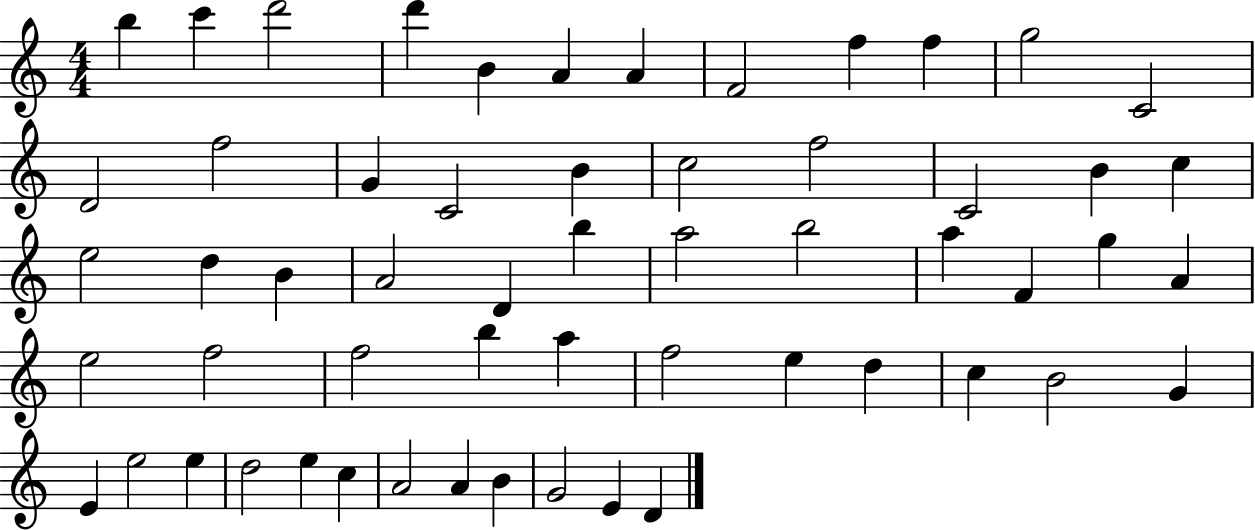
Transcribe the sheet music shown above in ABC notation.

X:1
T:
M:4/4
L:1/8
K:C
b2 c'2 d'4 | d'2 B2 A2 A2 | F4 f2 f2 | g4 C4 |
D4 f4 | G2 C4 B2 | c4 f4 | C4 B2 c2 |
e4 d2 B2 | A4 D2 b2 | a4 b4 | a2 F2 g2 A2 |
e4 f4 | f4 b2 a2 | f4 e2 d2 | c2 B4 G2 |
E2 e4 e2 | d4 e2 c2 | A4 A2 B2 | G4 E2 D2 |]